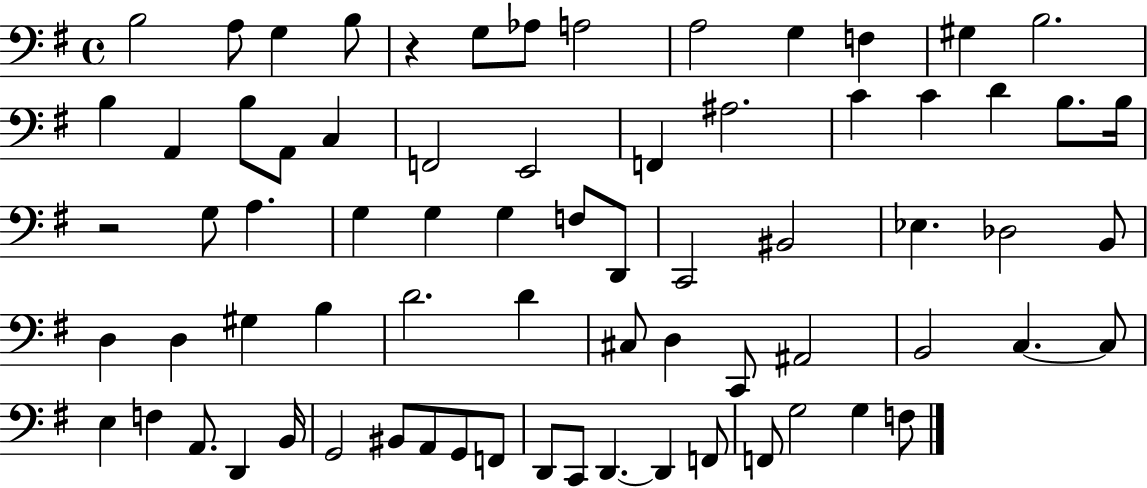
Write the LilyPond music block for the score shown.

{
  \clef bass
  \time 4/4
  \defaultTimeSignature
  \key g \major
  b2 a8 g4 b8 | r4 g8 aes8 a2 | a2 g4 f4 | gis4 b2. | \break b4 a,4 b8 a,8 c4 | f,2 e,2 | f,4 ais2. | c'4 c'4 d'4 b8. b16 | \break r2 g8 a4. | g4 g4 g4 f8 d,8 | c,2 bis,2 | ees4. des2 b,8 | \break d4 d4 gis4 b4 | d'2. d'4 | cis8 d4 c,8 ais,2 | b,2 c4.~ c8 | \break e4 f4 a,8. d,4 b,16 | g,2 bis,8 a,8 g,8 f,8 | d,8 c,8 d,4.~ d,4 f,8 | f,8 g2 g4 f8 | \break \bar "|."
}